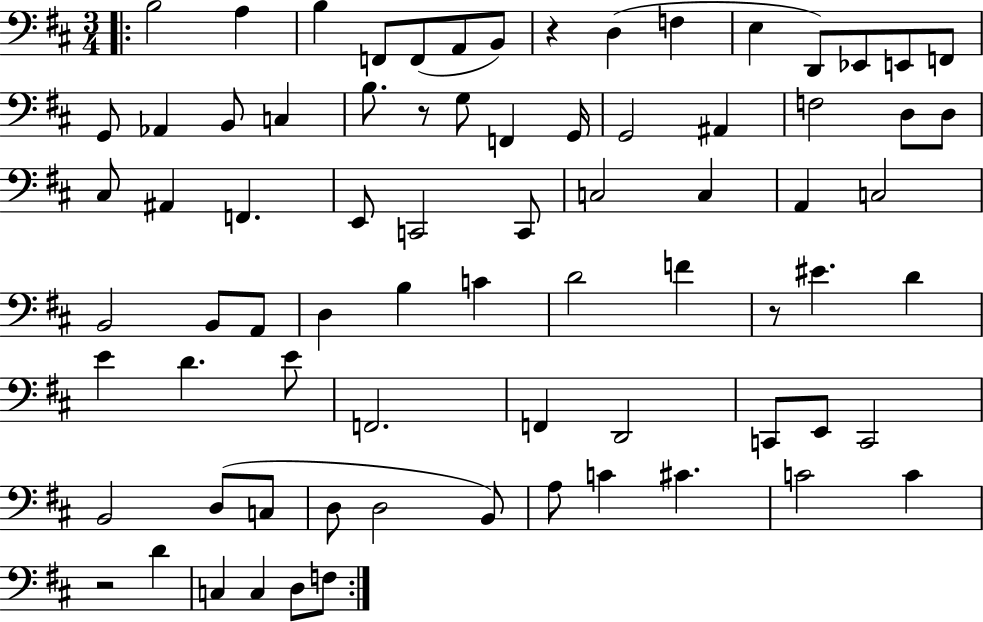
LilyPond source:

{
  \clef bass
  \numericTimeSignature
  \time 3/4
  \key d \major
  \repeat volta 2 { \bar ".|:" b2 a4 | b4 f,8 f,8( a,8 b,8) | r4 d4( f4 | e4 d,8) ees,8 e,8 f,8 | \break g,8 aes,4 b,8 c4 | b8. r8 g8 f,4 g,16 | g,2 ais,4 | f2 d8 d8 | \break cis8 ais,4 f,4. | e,8 c,2 c,8 | c2 c4 | a,4 c2 | \break b,2 b,8 a,8 | d4 b4 c'4 | d'2 f'4 | r8 eis'4. d'4 | \break e'4 d'4. e'8 | f,2. | f,4 d,2 | c,8 e,8 c,2 | \break b,2 d8( c8 | d8 d2 b,8) | a8 c'4 cis'4. | c'2 c'4 | \break r2 d'4 | c4 c4 d8 f8 | }
}